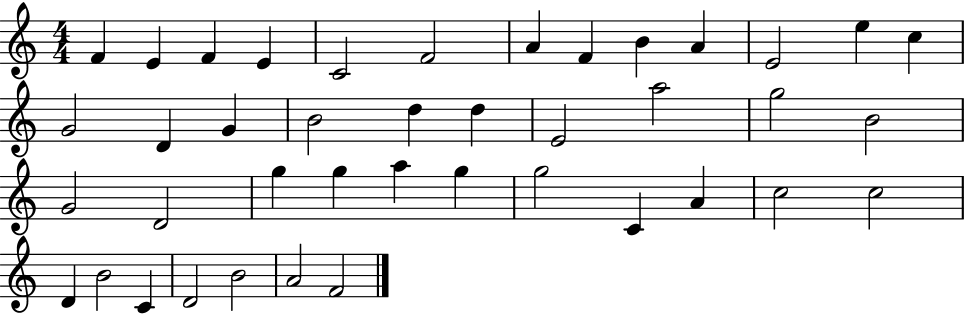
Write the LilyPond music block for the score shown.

{
  \clef treble
  \numericTimeSignature
  \time 4/4
  \key c \major
  f'4 e'4 f'4 e'4 | c'2 f'2 | a'4 f'4 b'4 a'4 | e'2 e''4 c''4 | \break g'2 d'4 g'4 | b'2 d''4 d''4 | e'2 a''2 | g''2 b'2 | \break g'2 d'2 | g''4 g''4 a''4 g''4 | g''2 c'4 a'4 | c''2 c''2 | \break d'4 b'2 c'4 | d'2 b'2 | a'2 f'2 | \bar "|."
}